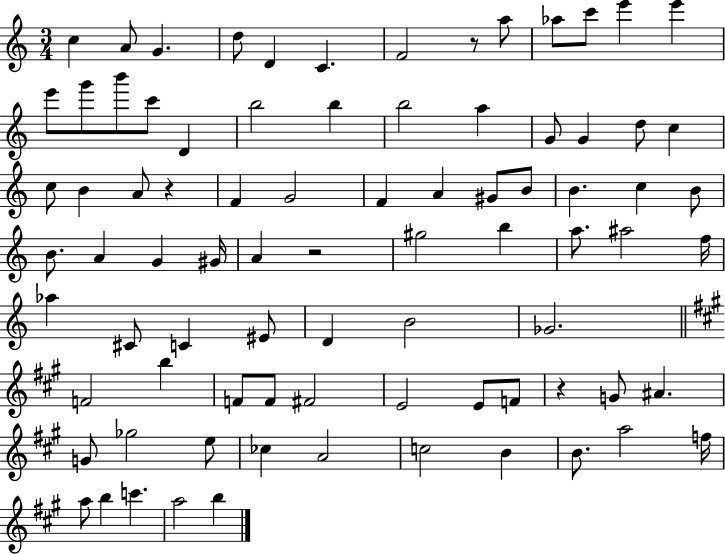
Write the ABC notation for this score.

X:1
T:
M:3/4
L:1/8
K:C
c2 A G3 | d D2 C3 | F4 z a | _a c' e'2 e'2 |
e' g' b' c' D2 | b4 b2 | b4 a2 | G G2 d c2 |
c B2 A z2 | F2 G4 | F2 A2 ^G B | B3 c2 B |
B3/2 A2 G2 ^G/2 | A2 z4 | ^g4 b2 | a3/2 ^a4 f/2 |
_a2 ^C =C2 ^E | D2 B4 | _G6 ||
K:A
=F4 b2 | =F =F ^F4 | E4 E =F | z2 =G ^A3 |
=G _g4 e | _c2 A4 | =c4 B2 | B3/2 a4 =f/2 |
a b2 =c'3 | a4 b2 |]